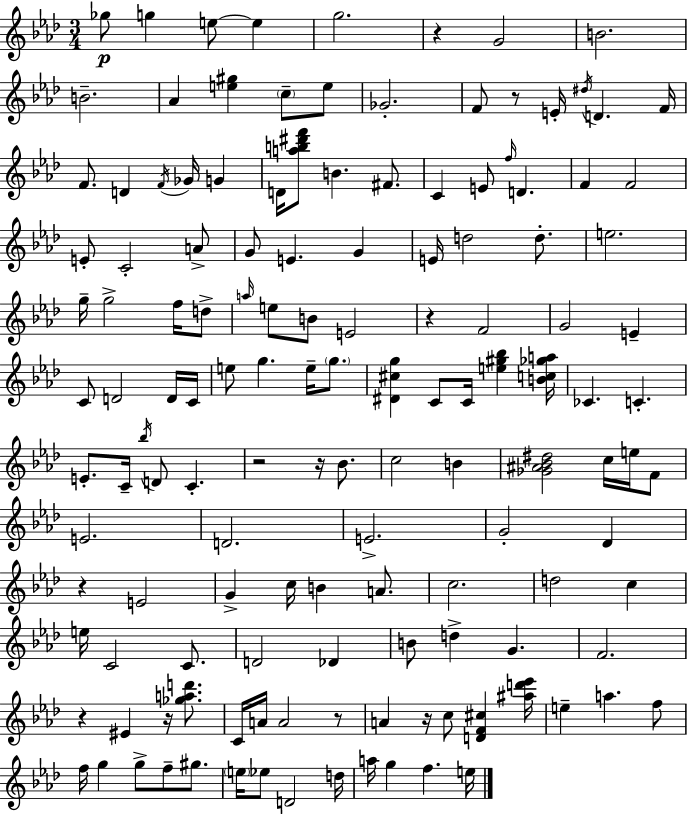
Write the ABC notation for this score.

X:1
T:
M:3/4
L:1/8
K:Fm
!p!_g =g2 =e- =e2 | g6 | z2 G4 | =B6 |
!tenuto!=B6 | A2 [=e^g]2 !tenuto!c =e | ._G6 | F z .=E/2 {/^d/2} =D3 F/2 |
F3/2 =D2 {/F/2} _G/2 =G2 | =D/2 [=a=b^d'f'] =B3 ^F3/2 | C2 =E {f/2} =D3 | F2 F4 |
.=E .C4 !accent!=A | G =E3 G2 | =E/2 =d4 .=d3/2 | =e6 |
!tenuto!g/2 !accent!g4 f/2 !accent!=d | {=a/2} =e =B =E4 | z2 F4 | G4 !tenuto!=E2 |
C =D4 =D/2 C/2 | =e g3 !tenuto!=e/2 g3/2 | [^D^cg]2 =C =C/2 [=e^gb]2 [=B=c_g=a]/2 | _C3 .=C3 |
.=E3/2 !tenuto!C/2 {/b/2} =D .C3 | z4 z/2 B3/2 | c4 =B2 | [_G^AB^d]4 c/2 =e/2 F |
=E6 | =D6 | !accent!=E6 | .G4 D2 |
z2 =E4 | !accent!G2 c/2 =B2 =A3/2 | c6 | =d4 c2 |
=e/2 C4 C3/2 | =D4 _D2 | =B !accent!=d2 G3 | F6 |
z2 ^E2 z/2 [_g=a=d']3/2 | C/2 =A/2 =A4 z | =A2 z/2 c [=DF^c]2 [^a=d'e']/2 | !tenuto!=e2 =a3 f |
f/2 g2 !accent!g !tenuto!f ^g3/2 | =e/2 _e =D4 =d/2 | =a/2 g2 f3 =e/2 |]